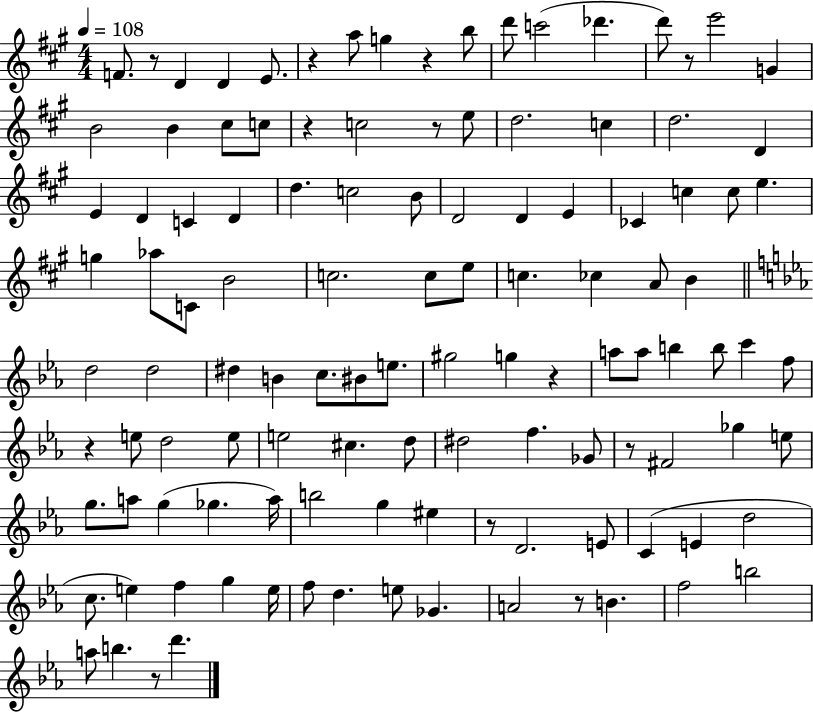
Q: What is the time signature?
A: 4/4